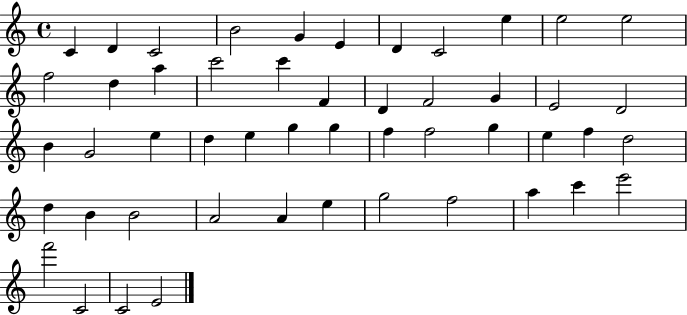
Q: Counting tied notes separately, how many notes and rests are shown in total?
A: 50